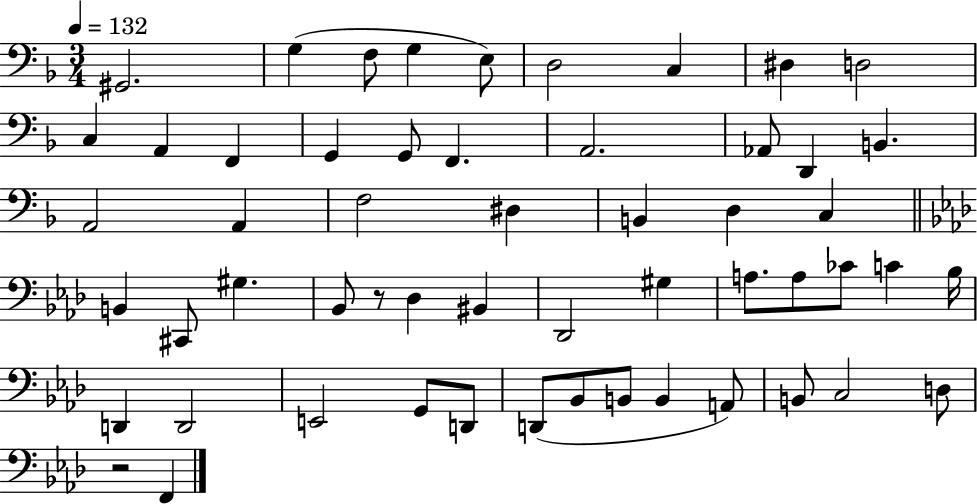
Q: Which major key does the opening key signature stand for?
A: F major